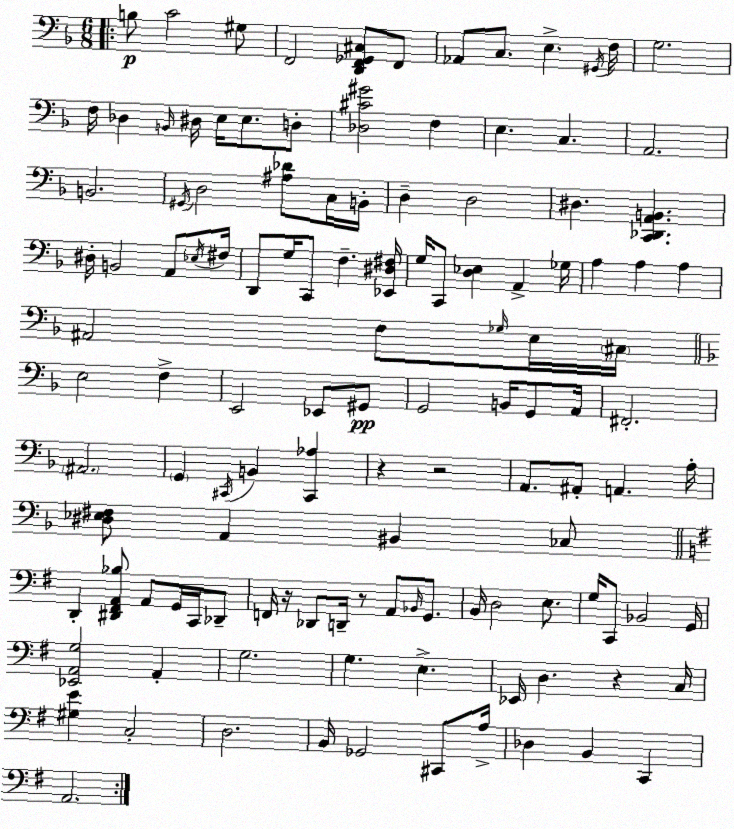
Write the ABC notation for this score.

X:1
T:
M:6/8
L:1/8
K:F clef=bass
|: !p!=B, C4 ^G, | F,,4 [D,,F,,_G,,^C,] F,, | _A,, C,3/2 !accent!E,3 {/^G,,/2} F,/2 | G,6 |
F,/2 _D,2 {=B,,/2} ^D,/2 E,/2 E,3/2 .=D, | [_D,^C^G]4 F,2 | E,3 C,3 | A,,6 |
=B,,6 | {/^G,,/2} D,4 [^A,_D] C,/2 .=B,,/2 | !tenuto!D,2 D,4 | ^D,3 [C,,_D,,A,,=B,,]3 |
.^D,/2 =B,,4 A,, {/_E,/2} ^F,/2 | D,, G,/2 C,, !tenuto!F,3 [_E,,^D,^F,]/2 | G,/2 C,, [D,_E,]2 !accent!A,,2 _G,/2 | A,2 A,2 A,2 |
^A,,4 F, {_G,/2} E,/2 ^C,/2 ||
K:F clef=bass
E,4 !accent!F,2 | E,,4 _E,, !pp!^G,, | G,,4 =B,,/2 G,, A,,/2 | .^F,,6 |
^A,,6 | G,,2 {/^C,,/2} =B,,2 [^C,,_A,]2 | z2 z4 | A,,3/2 .^A,, =A,,3 .=A,/2 |
[^D,_E,^F,] A,,2 ^B,,2 _C, ||
K:G clef=bass
.D,,2 [^D,,F,,A,,_B,] A,, G,,/2 C,,/2 !tenuto!_D,, | =F,,/2 z/2 _D,, !tenuto!=D,,/2 z A,, {_B,,/2} G,,3/2 | B,,/2 D,4 E,3/2 | G,/2 C,, _B,,4 G,,/2 |
[_E,,A,,G,]4 .A,,2 | G,6 | G,3 !accent!E,3 | _E,,/2 D,3 z2 C,/2 |
[^G,E]2 .C,4 | D,6 | B,,/2 _G,,4 ^C,, !accent!A,/2 | _D,2 B,,2 C,,2 |
A,,6 :|